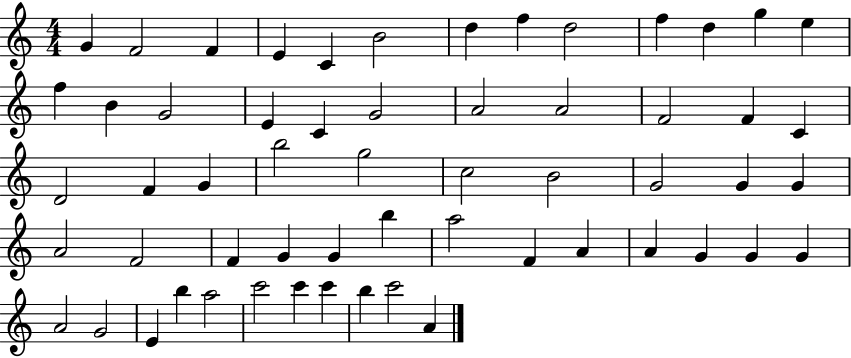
G4/q F4/h F4/q E4/q C4/q B4/h D5/q F5/q D5/h F5/q D5/q G5/q E5/q F5/q B4/q G4/h E4/q C4/q G4/h A4/h A4/h F4/h F4/q C4/q D4/h F4/q G4/q B5/h G5/h C5/h B4/h G4/h G4/q G4/q A4/h F4/h F4/q G4/q G4/q B5/q A5/h F4/q A4/q A4/q G4/q G4/q G4/q A4/h G4/h E4/q B5/q A5/h C6/h C6/q C6/q B5/q C6/h A4/q